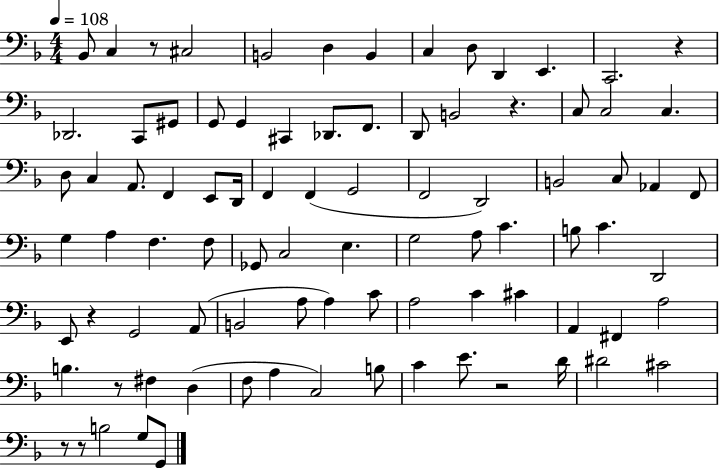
Bb2/e C3/q R/e C#3/h B2/h D3/q B2/q C3/q D3/e D2/q E2/q. C2/h. R/q Db2/h. C2/e G#2/e G2/e G2/q C#2/q Db2/e. F2/e. D2/e B2/h R/q. C3/e C3/h C3/q. D3/e C3/q A2/e. F2/q E2/e D2/s F2/q F2/q G2/h F2/h D2/h B2/h C3/e Ab2/q F2/e G3/q A3/q F3/q. F3/e Gb2/e C3/h E3/q. G3/h A3/e C4/q. B3/e C4/q. D2/h E2/e R/q G2/h A2/e B2/h A3/e A3/q C4/e A3/h C4/q C#4/q A2/q F#2/q A3/h B3/q. R/e F#3/q D3/q F3/e A3/q C3/h B3/e C4/q E4/e. R/h D4/s D#4/h C#4/h R/e R/e B3/h G3/e G2/e